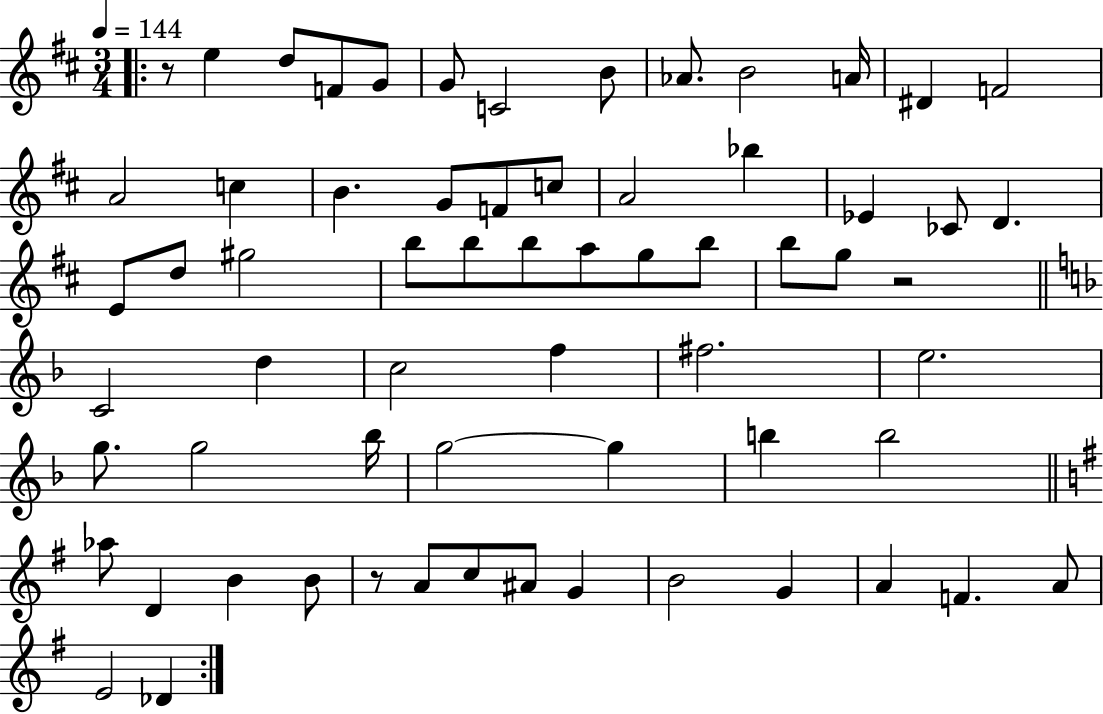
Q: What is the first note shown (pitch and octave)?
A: E5